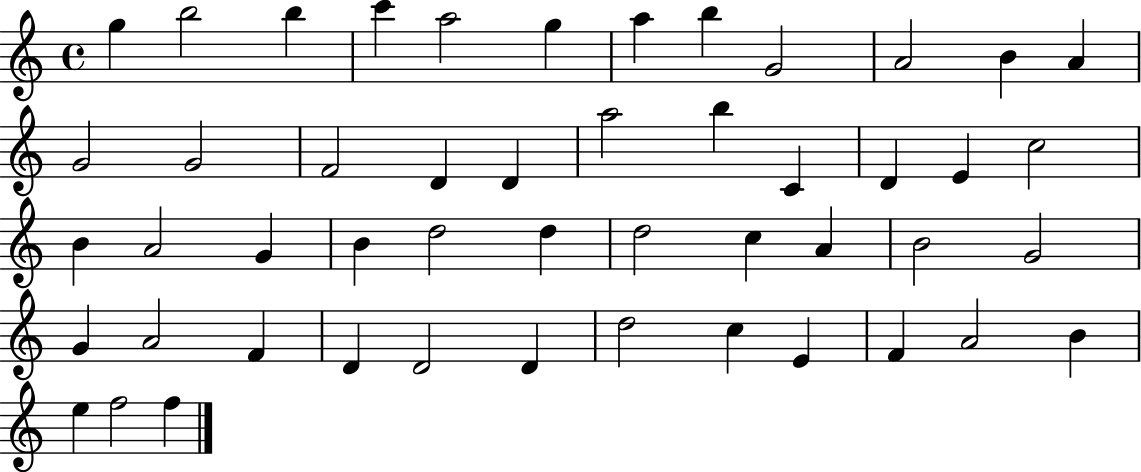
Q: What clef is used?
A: treble